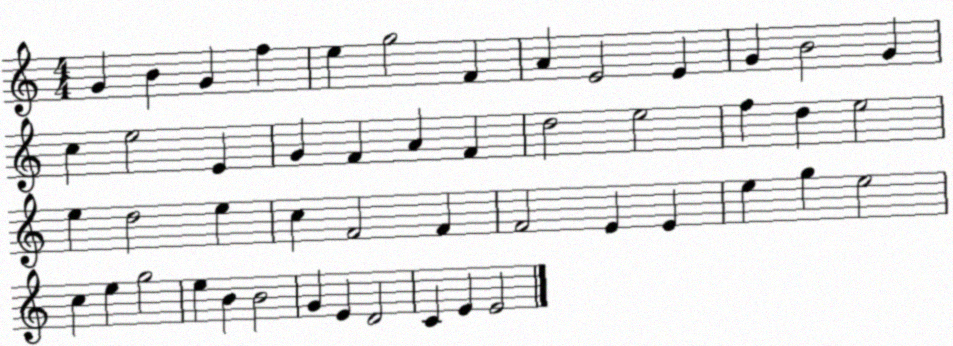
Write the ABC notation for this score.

X:1
T:
M:4/4
L:1/8
K:C
G2 B2 G2 f2 | e2 g4 F2 | A2 E4 E2 | G2 B4 G2 |
c2 e4 E2 | G2 F2 A2 F2 | d4 e4 | f2 d2 e4 |
e2 d4 e2 | c2 F4 F2 | F4 E2 E2 | e2 g2 e4 |
c2 e2 g4 | e2 B2 B4 | G2 E2 D4 | C2 E2 E4 |]